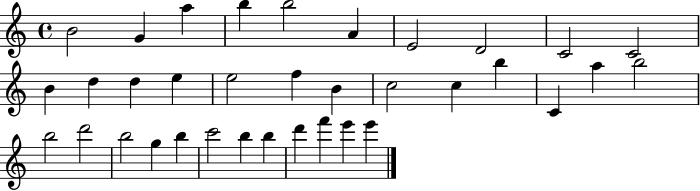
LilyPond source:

{
  \clef treble
  \time 4/4
  \defaultTimeSignature
  \key c \major
  b'2 g'4 a''4 | b''4 b''2 a'4 | e'2 d'2 | c'2 c'2 | \break b'4 d''4 d''4 e''4 | e''2 f''4 b'4 | c''2 c''4 b''4 | c'4 a''4 b''2 | \break b''2 d'''2 | b''2 g''4 b''4 | c'''2 b''4 b''4 | d'''4 f'''4 e'''4 e'''4 | \break \bar "|."
}